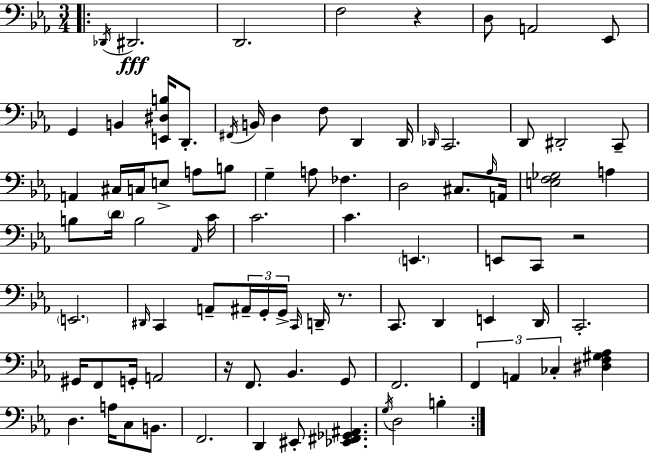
X:1
T:
M:3/4
L:1/8
K:Cm clef=bass
|: {/_D,,/2} !fff!^D,,6 | D,,6 | F,4 z2 | D, =A,,4 E,, |
G,,2 =B,,2 [=E,,^D,=B,]/2 .=D,,3/2 | {/^F,,/2} =B,,/2 D,2 =F, D,,2 D,,/2 | {_D,,/2} C,,6 | D,, .^D,,4 !tenuto!C,, |
=A,,2 ^C,/2 =C,/2 !accent!=E, =A, =B, | !tenuto!G,2 =A, _F,3 | D,4 ^C,3/2 {A,/2} =A,,/2 | [=E,F,_G,]4 =A,2 |
=B, D/2 =B,4 {A,,/2} C/2 | C6 | C3 =E,,3 | =E,, C,, z4 |
=E,,6 | {^D,,/2} C,,2 !tenuto!=A,, (3!tenuto!^A,,/2 .G,,/2 !accent!G,,/2 {C,,/2} !tenuto!=D,,/2 z3/2 | C,,3/2 D,,2 =E,,2 D,,/2 | .C,,6 |
^G,,/2 F,, .=G,,/2 =A,,4 | z/2 F,,3/2 B,,3 G,, | F,,6 | (3F,,2 =A,,2 ._C,2 [^D,F,^G,_A,]2 |
D,3 =A,/2 C, =B,,3/2 | F,,6 | D,,2 .^E,, [_E,,^F,,_G,,^A,,]3 | {/G,/2} D,4 .=B,2 :|